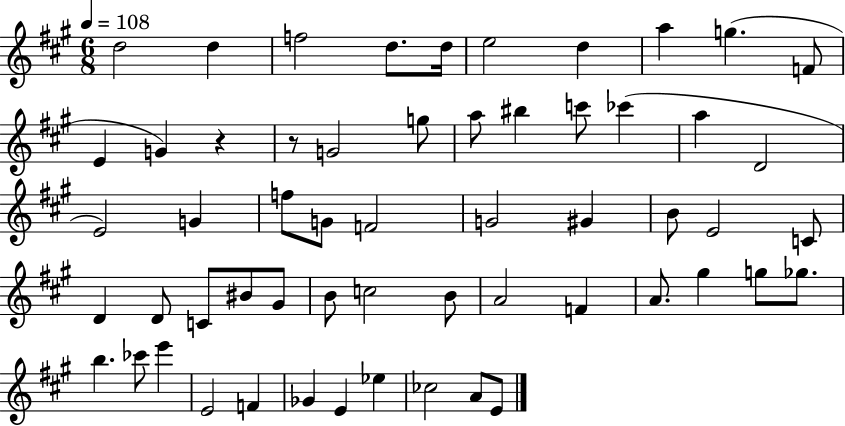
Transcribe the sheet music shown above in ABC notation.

X:1
T:
M:6/8
L:1/8
Q:1/4=108
K:A
d4 d2 | =f4 d3/2 d/2 | e4 d2 | a2 (=g3 =F |
E2 =G2) z2 | z =G4 =g | a ^b2 =c' (_c'2 | a2 D4 |
E4) =G2 | =f =G =F4 | =G4 ^G2 | B E4 =C |
D2 D =C ^B G | B =c4 B | A4 =F2 | A3/2 g2 =g _g3/2 |
b3 _c' e'2 | E4 =F2 | _G2 E2 _e2 | _c4 A E |]